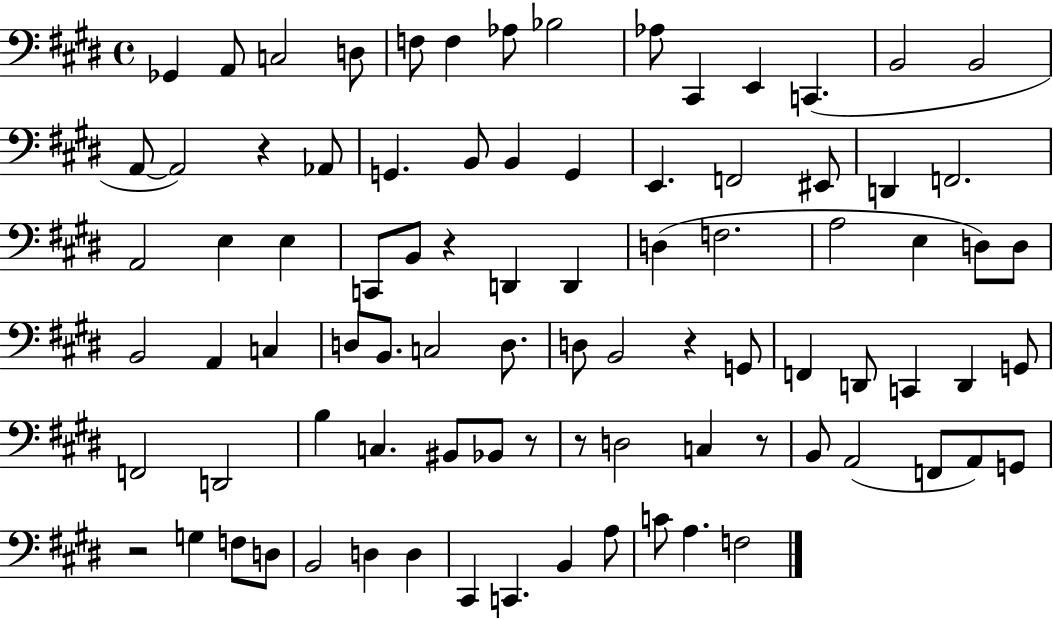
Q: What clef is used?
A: bass